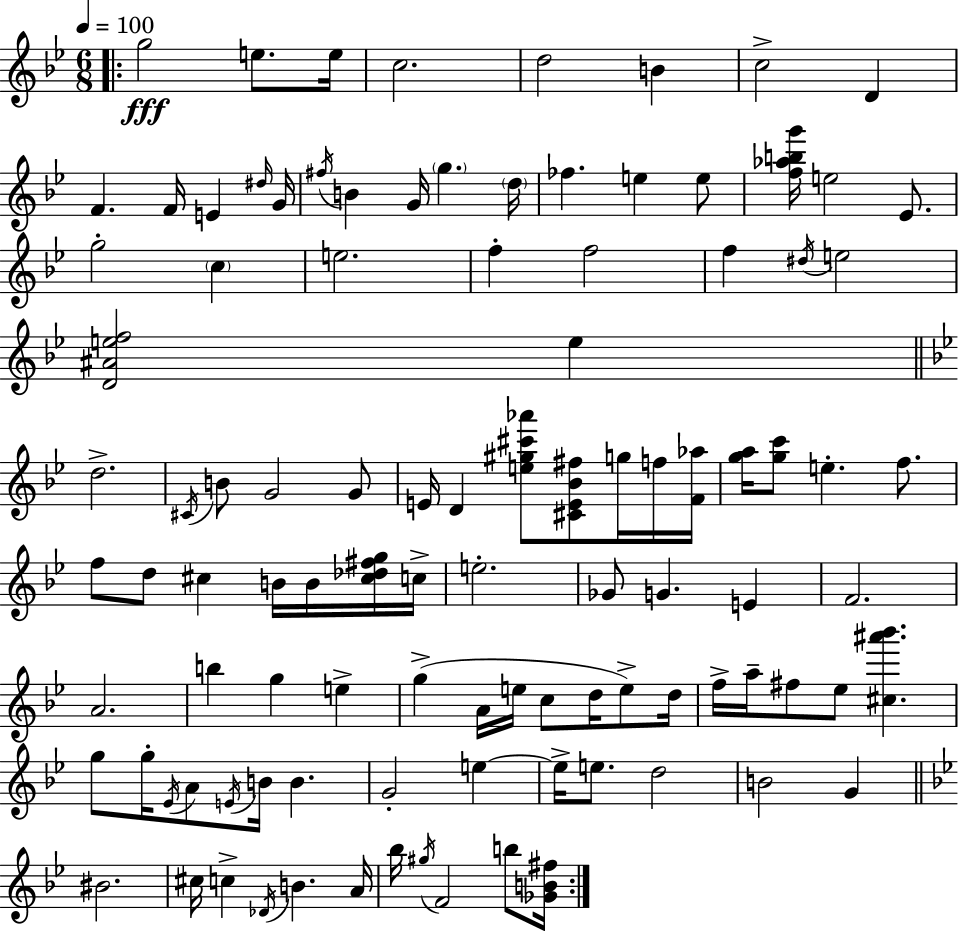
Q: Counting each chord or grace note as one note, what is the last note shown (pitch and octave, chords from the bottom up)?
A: [Gb4,B4,F#5]